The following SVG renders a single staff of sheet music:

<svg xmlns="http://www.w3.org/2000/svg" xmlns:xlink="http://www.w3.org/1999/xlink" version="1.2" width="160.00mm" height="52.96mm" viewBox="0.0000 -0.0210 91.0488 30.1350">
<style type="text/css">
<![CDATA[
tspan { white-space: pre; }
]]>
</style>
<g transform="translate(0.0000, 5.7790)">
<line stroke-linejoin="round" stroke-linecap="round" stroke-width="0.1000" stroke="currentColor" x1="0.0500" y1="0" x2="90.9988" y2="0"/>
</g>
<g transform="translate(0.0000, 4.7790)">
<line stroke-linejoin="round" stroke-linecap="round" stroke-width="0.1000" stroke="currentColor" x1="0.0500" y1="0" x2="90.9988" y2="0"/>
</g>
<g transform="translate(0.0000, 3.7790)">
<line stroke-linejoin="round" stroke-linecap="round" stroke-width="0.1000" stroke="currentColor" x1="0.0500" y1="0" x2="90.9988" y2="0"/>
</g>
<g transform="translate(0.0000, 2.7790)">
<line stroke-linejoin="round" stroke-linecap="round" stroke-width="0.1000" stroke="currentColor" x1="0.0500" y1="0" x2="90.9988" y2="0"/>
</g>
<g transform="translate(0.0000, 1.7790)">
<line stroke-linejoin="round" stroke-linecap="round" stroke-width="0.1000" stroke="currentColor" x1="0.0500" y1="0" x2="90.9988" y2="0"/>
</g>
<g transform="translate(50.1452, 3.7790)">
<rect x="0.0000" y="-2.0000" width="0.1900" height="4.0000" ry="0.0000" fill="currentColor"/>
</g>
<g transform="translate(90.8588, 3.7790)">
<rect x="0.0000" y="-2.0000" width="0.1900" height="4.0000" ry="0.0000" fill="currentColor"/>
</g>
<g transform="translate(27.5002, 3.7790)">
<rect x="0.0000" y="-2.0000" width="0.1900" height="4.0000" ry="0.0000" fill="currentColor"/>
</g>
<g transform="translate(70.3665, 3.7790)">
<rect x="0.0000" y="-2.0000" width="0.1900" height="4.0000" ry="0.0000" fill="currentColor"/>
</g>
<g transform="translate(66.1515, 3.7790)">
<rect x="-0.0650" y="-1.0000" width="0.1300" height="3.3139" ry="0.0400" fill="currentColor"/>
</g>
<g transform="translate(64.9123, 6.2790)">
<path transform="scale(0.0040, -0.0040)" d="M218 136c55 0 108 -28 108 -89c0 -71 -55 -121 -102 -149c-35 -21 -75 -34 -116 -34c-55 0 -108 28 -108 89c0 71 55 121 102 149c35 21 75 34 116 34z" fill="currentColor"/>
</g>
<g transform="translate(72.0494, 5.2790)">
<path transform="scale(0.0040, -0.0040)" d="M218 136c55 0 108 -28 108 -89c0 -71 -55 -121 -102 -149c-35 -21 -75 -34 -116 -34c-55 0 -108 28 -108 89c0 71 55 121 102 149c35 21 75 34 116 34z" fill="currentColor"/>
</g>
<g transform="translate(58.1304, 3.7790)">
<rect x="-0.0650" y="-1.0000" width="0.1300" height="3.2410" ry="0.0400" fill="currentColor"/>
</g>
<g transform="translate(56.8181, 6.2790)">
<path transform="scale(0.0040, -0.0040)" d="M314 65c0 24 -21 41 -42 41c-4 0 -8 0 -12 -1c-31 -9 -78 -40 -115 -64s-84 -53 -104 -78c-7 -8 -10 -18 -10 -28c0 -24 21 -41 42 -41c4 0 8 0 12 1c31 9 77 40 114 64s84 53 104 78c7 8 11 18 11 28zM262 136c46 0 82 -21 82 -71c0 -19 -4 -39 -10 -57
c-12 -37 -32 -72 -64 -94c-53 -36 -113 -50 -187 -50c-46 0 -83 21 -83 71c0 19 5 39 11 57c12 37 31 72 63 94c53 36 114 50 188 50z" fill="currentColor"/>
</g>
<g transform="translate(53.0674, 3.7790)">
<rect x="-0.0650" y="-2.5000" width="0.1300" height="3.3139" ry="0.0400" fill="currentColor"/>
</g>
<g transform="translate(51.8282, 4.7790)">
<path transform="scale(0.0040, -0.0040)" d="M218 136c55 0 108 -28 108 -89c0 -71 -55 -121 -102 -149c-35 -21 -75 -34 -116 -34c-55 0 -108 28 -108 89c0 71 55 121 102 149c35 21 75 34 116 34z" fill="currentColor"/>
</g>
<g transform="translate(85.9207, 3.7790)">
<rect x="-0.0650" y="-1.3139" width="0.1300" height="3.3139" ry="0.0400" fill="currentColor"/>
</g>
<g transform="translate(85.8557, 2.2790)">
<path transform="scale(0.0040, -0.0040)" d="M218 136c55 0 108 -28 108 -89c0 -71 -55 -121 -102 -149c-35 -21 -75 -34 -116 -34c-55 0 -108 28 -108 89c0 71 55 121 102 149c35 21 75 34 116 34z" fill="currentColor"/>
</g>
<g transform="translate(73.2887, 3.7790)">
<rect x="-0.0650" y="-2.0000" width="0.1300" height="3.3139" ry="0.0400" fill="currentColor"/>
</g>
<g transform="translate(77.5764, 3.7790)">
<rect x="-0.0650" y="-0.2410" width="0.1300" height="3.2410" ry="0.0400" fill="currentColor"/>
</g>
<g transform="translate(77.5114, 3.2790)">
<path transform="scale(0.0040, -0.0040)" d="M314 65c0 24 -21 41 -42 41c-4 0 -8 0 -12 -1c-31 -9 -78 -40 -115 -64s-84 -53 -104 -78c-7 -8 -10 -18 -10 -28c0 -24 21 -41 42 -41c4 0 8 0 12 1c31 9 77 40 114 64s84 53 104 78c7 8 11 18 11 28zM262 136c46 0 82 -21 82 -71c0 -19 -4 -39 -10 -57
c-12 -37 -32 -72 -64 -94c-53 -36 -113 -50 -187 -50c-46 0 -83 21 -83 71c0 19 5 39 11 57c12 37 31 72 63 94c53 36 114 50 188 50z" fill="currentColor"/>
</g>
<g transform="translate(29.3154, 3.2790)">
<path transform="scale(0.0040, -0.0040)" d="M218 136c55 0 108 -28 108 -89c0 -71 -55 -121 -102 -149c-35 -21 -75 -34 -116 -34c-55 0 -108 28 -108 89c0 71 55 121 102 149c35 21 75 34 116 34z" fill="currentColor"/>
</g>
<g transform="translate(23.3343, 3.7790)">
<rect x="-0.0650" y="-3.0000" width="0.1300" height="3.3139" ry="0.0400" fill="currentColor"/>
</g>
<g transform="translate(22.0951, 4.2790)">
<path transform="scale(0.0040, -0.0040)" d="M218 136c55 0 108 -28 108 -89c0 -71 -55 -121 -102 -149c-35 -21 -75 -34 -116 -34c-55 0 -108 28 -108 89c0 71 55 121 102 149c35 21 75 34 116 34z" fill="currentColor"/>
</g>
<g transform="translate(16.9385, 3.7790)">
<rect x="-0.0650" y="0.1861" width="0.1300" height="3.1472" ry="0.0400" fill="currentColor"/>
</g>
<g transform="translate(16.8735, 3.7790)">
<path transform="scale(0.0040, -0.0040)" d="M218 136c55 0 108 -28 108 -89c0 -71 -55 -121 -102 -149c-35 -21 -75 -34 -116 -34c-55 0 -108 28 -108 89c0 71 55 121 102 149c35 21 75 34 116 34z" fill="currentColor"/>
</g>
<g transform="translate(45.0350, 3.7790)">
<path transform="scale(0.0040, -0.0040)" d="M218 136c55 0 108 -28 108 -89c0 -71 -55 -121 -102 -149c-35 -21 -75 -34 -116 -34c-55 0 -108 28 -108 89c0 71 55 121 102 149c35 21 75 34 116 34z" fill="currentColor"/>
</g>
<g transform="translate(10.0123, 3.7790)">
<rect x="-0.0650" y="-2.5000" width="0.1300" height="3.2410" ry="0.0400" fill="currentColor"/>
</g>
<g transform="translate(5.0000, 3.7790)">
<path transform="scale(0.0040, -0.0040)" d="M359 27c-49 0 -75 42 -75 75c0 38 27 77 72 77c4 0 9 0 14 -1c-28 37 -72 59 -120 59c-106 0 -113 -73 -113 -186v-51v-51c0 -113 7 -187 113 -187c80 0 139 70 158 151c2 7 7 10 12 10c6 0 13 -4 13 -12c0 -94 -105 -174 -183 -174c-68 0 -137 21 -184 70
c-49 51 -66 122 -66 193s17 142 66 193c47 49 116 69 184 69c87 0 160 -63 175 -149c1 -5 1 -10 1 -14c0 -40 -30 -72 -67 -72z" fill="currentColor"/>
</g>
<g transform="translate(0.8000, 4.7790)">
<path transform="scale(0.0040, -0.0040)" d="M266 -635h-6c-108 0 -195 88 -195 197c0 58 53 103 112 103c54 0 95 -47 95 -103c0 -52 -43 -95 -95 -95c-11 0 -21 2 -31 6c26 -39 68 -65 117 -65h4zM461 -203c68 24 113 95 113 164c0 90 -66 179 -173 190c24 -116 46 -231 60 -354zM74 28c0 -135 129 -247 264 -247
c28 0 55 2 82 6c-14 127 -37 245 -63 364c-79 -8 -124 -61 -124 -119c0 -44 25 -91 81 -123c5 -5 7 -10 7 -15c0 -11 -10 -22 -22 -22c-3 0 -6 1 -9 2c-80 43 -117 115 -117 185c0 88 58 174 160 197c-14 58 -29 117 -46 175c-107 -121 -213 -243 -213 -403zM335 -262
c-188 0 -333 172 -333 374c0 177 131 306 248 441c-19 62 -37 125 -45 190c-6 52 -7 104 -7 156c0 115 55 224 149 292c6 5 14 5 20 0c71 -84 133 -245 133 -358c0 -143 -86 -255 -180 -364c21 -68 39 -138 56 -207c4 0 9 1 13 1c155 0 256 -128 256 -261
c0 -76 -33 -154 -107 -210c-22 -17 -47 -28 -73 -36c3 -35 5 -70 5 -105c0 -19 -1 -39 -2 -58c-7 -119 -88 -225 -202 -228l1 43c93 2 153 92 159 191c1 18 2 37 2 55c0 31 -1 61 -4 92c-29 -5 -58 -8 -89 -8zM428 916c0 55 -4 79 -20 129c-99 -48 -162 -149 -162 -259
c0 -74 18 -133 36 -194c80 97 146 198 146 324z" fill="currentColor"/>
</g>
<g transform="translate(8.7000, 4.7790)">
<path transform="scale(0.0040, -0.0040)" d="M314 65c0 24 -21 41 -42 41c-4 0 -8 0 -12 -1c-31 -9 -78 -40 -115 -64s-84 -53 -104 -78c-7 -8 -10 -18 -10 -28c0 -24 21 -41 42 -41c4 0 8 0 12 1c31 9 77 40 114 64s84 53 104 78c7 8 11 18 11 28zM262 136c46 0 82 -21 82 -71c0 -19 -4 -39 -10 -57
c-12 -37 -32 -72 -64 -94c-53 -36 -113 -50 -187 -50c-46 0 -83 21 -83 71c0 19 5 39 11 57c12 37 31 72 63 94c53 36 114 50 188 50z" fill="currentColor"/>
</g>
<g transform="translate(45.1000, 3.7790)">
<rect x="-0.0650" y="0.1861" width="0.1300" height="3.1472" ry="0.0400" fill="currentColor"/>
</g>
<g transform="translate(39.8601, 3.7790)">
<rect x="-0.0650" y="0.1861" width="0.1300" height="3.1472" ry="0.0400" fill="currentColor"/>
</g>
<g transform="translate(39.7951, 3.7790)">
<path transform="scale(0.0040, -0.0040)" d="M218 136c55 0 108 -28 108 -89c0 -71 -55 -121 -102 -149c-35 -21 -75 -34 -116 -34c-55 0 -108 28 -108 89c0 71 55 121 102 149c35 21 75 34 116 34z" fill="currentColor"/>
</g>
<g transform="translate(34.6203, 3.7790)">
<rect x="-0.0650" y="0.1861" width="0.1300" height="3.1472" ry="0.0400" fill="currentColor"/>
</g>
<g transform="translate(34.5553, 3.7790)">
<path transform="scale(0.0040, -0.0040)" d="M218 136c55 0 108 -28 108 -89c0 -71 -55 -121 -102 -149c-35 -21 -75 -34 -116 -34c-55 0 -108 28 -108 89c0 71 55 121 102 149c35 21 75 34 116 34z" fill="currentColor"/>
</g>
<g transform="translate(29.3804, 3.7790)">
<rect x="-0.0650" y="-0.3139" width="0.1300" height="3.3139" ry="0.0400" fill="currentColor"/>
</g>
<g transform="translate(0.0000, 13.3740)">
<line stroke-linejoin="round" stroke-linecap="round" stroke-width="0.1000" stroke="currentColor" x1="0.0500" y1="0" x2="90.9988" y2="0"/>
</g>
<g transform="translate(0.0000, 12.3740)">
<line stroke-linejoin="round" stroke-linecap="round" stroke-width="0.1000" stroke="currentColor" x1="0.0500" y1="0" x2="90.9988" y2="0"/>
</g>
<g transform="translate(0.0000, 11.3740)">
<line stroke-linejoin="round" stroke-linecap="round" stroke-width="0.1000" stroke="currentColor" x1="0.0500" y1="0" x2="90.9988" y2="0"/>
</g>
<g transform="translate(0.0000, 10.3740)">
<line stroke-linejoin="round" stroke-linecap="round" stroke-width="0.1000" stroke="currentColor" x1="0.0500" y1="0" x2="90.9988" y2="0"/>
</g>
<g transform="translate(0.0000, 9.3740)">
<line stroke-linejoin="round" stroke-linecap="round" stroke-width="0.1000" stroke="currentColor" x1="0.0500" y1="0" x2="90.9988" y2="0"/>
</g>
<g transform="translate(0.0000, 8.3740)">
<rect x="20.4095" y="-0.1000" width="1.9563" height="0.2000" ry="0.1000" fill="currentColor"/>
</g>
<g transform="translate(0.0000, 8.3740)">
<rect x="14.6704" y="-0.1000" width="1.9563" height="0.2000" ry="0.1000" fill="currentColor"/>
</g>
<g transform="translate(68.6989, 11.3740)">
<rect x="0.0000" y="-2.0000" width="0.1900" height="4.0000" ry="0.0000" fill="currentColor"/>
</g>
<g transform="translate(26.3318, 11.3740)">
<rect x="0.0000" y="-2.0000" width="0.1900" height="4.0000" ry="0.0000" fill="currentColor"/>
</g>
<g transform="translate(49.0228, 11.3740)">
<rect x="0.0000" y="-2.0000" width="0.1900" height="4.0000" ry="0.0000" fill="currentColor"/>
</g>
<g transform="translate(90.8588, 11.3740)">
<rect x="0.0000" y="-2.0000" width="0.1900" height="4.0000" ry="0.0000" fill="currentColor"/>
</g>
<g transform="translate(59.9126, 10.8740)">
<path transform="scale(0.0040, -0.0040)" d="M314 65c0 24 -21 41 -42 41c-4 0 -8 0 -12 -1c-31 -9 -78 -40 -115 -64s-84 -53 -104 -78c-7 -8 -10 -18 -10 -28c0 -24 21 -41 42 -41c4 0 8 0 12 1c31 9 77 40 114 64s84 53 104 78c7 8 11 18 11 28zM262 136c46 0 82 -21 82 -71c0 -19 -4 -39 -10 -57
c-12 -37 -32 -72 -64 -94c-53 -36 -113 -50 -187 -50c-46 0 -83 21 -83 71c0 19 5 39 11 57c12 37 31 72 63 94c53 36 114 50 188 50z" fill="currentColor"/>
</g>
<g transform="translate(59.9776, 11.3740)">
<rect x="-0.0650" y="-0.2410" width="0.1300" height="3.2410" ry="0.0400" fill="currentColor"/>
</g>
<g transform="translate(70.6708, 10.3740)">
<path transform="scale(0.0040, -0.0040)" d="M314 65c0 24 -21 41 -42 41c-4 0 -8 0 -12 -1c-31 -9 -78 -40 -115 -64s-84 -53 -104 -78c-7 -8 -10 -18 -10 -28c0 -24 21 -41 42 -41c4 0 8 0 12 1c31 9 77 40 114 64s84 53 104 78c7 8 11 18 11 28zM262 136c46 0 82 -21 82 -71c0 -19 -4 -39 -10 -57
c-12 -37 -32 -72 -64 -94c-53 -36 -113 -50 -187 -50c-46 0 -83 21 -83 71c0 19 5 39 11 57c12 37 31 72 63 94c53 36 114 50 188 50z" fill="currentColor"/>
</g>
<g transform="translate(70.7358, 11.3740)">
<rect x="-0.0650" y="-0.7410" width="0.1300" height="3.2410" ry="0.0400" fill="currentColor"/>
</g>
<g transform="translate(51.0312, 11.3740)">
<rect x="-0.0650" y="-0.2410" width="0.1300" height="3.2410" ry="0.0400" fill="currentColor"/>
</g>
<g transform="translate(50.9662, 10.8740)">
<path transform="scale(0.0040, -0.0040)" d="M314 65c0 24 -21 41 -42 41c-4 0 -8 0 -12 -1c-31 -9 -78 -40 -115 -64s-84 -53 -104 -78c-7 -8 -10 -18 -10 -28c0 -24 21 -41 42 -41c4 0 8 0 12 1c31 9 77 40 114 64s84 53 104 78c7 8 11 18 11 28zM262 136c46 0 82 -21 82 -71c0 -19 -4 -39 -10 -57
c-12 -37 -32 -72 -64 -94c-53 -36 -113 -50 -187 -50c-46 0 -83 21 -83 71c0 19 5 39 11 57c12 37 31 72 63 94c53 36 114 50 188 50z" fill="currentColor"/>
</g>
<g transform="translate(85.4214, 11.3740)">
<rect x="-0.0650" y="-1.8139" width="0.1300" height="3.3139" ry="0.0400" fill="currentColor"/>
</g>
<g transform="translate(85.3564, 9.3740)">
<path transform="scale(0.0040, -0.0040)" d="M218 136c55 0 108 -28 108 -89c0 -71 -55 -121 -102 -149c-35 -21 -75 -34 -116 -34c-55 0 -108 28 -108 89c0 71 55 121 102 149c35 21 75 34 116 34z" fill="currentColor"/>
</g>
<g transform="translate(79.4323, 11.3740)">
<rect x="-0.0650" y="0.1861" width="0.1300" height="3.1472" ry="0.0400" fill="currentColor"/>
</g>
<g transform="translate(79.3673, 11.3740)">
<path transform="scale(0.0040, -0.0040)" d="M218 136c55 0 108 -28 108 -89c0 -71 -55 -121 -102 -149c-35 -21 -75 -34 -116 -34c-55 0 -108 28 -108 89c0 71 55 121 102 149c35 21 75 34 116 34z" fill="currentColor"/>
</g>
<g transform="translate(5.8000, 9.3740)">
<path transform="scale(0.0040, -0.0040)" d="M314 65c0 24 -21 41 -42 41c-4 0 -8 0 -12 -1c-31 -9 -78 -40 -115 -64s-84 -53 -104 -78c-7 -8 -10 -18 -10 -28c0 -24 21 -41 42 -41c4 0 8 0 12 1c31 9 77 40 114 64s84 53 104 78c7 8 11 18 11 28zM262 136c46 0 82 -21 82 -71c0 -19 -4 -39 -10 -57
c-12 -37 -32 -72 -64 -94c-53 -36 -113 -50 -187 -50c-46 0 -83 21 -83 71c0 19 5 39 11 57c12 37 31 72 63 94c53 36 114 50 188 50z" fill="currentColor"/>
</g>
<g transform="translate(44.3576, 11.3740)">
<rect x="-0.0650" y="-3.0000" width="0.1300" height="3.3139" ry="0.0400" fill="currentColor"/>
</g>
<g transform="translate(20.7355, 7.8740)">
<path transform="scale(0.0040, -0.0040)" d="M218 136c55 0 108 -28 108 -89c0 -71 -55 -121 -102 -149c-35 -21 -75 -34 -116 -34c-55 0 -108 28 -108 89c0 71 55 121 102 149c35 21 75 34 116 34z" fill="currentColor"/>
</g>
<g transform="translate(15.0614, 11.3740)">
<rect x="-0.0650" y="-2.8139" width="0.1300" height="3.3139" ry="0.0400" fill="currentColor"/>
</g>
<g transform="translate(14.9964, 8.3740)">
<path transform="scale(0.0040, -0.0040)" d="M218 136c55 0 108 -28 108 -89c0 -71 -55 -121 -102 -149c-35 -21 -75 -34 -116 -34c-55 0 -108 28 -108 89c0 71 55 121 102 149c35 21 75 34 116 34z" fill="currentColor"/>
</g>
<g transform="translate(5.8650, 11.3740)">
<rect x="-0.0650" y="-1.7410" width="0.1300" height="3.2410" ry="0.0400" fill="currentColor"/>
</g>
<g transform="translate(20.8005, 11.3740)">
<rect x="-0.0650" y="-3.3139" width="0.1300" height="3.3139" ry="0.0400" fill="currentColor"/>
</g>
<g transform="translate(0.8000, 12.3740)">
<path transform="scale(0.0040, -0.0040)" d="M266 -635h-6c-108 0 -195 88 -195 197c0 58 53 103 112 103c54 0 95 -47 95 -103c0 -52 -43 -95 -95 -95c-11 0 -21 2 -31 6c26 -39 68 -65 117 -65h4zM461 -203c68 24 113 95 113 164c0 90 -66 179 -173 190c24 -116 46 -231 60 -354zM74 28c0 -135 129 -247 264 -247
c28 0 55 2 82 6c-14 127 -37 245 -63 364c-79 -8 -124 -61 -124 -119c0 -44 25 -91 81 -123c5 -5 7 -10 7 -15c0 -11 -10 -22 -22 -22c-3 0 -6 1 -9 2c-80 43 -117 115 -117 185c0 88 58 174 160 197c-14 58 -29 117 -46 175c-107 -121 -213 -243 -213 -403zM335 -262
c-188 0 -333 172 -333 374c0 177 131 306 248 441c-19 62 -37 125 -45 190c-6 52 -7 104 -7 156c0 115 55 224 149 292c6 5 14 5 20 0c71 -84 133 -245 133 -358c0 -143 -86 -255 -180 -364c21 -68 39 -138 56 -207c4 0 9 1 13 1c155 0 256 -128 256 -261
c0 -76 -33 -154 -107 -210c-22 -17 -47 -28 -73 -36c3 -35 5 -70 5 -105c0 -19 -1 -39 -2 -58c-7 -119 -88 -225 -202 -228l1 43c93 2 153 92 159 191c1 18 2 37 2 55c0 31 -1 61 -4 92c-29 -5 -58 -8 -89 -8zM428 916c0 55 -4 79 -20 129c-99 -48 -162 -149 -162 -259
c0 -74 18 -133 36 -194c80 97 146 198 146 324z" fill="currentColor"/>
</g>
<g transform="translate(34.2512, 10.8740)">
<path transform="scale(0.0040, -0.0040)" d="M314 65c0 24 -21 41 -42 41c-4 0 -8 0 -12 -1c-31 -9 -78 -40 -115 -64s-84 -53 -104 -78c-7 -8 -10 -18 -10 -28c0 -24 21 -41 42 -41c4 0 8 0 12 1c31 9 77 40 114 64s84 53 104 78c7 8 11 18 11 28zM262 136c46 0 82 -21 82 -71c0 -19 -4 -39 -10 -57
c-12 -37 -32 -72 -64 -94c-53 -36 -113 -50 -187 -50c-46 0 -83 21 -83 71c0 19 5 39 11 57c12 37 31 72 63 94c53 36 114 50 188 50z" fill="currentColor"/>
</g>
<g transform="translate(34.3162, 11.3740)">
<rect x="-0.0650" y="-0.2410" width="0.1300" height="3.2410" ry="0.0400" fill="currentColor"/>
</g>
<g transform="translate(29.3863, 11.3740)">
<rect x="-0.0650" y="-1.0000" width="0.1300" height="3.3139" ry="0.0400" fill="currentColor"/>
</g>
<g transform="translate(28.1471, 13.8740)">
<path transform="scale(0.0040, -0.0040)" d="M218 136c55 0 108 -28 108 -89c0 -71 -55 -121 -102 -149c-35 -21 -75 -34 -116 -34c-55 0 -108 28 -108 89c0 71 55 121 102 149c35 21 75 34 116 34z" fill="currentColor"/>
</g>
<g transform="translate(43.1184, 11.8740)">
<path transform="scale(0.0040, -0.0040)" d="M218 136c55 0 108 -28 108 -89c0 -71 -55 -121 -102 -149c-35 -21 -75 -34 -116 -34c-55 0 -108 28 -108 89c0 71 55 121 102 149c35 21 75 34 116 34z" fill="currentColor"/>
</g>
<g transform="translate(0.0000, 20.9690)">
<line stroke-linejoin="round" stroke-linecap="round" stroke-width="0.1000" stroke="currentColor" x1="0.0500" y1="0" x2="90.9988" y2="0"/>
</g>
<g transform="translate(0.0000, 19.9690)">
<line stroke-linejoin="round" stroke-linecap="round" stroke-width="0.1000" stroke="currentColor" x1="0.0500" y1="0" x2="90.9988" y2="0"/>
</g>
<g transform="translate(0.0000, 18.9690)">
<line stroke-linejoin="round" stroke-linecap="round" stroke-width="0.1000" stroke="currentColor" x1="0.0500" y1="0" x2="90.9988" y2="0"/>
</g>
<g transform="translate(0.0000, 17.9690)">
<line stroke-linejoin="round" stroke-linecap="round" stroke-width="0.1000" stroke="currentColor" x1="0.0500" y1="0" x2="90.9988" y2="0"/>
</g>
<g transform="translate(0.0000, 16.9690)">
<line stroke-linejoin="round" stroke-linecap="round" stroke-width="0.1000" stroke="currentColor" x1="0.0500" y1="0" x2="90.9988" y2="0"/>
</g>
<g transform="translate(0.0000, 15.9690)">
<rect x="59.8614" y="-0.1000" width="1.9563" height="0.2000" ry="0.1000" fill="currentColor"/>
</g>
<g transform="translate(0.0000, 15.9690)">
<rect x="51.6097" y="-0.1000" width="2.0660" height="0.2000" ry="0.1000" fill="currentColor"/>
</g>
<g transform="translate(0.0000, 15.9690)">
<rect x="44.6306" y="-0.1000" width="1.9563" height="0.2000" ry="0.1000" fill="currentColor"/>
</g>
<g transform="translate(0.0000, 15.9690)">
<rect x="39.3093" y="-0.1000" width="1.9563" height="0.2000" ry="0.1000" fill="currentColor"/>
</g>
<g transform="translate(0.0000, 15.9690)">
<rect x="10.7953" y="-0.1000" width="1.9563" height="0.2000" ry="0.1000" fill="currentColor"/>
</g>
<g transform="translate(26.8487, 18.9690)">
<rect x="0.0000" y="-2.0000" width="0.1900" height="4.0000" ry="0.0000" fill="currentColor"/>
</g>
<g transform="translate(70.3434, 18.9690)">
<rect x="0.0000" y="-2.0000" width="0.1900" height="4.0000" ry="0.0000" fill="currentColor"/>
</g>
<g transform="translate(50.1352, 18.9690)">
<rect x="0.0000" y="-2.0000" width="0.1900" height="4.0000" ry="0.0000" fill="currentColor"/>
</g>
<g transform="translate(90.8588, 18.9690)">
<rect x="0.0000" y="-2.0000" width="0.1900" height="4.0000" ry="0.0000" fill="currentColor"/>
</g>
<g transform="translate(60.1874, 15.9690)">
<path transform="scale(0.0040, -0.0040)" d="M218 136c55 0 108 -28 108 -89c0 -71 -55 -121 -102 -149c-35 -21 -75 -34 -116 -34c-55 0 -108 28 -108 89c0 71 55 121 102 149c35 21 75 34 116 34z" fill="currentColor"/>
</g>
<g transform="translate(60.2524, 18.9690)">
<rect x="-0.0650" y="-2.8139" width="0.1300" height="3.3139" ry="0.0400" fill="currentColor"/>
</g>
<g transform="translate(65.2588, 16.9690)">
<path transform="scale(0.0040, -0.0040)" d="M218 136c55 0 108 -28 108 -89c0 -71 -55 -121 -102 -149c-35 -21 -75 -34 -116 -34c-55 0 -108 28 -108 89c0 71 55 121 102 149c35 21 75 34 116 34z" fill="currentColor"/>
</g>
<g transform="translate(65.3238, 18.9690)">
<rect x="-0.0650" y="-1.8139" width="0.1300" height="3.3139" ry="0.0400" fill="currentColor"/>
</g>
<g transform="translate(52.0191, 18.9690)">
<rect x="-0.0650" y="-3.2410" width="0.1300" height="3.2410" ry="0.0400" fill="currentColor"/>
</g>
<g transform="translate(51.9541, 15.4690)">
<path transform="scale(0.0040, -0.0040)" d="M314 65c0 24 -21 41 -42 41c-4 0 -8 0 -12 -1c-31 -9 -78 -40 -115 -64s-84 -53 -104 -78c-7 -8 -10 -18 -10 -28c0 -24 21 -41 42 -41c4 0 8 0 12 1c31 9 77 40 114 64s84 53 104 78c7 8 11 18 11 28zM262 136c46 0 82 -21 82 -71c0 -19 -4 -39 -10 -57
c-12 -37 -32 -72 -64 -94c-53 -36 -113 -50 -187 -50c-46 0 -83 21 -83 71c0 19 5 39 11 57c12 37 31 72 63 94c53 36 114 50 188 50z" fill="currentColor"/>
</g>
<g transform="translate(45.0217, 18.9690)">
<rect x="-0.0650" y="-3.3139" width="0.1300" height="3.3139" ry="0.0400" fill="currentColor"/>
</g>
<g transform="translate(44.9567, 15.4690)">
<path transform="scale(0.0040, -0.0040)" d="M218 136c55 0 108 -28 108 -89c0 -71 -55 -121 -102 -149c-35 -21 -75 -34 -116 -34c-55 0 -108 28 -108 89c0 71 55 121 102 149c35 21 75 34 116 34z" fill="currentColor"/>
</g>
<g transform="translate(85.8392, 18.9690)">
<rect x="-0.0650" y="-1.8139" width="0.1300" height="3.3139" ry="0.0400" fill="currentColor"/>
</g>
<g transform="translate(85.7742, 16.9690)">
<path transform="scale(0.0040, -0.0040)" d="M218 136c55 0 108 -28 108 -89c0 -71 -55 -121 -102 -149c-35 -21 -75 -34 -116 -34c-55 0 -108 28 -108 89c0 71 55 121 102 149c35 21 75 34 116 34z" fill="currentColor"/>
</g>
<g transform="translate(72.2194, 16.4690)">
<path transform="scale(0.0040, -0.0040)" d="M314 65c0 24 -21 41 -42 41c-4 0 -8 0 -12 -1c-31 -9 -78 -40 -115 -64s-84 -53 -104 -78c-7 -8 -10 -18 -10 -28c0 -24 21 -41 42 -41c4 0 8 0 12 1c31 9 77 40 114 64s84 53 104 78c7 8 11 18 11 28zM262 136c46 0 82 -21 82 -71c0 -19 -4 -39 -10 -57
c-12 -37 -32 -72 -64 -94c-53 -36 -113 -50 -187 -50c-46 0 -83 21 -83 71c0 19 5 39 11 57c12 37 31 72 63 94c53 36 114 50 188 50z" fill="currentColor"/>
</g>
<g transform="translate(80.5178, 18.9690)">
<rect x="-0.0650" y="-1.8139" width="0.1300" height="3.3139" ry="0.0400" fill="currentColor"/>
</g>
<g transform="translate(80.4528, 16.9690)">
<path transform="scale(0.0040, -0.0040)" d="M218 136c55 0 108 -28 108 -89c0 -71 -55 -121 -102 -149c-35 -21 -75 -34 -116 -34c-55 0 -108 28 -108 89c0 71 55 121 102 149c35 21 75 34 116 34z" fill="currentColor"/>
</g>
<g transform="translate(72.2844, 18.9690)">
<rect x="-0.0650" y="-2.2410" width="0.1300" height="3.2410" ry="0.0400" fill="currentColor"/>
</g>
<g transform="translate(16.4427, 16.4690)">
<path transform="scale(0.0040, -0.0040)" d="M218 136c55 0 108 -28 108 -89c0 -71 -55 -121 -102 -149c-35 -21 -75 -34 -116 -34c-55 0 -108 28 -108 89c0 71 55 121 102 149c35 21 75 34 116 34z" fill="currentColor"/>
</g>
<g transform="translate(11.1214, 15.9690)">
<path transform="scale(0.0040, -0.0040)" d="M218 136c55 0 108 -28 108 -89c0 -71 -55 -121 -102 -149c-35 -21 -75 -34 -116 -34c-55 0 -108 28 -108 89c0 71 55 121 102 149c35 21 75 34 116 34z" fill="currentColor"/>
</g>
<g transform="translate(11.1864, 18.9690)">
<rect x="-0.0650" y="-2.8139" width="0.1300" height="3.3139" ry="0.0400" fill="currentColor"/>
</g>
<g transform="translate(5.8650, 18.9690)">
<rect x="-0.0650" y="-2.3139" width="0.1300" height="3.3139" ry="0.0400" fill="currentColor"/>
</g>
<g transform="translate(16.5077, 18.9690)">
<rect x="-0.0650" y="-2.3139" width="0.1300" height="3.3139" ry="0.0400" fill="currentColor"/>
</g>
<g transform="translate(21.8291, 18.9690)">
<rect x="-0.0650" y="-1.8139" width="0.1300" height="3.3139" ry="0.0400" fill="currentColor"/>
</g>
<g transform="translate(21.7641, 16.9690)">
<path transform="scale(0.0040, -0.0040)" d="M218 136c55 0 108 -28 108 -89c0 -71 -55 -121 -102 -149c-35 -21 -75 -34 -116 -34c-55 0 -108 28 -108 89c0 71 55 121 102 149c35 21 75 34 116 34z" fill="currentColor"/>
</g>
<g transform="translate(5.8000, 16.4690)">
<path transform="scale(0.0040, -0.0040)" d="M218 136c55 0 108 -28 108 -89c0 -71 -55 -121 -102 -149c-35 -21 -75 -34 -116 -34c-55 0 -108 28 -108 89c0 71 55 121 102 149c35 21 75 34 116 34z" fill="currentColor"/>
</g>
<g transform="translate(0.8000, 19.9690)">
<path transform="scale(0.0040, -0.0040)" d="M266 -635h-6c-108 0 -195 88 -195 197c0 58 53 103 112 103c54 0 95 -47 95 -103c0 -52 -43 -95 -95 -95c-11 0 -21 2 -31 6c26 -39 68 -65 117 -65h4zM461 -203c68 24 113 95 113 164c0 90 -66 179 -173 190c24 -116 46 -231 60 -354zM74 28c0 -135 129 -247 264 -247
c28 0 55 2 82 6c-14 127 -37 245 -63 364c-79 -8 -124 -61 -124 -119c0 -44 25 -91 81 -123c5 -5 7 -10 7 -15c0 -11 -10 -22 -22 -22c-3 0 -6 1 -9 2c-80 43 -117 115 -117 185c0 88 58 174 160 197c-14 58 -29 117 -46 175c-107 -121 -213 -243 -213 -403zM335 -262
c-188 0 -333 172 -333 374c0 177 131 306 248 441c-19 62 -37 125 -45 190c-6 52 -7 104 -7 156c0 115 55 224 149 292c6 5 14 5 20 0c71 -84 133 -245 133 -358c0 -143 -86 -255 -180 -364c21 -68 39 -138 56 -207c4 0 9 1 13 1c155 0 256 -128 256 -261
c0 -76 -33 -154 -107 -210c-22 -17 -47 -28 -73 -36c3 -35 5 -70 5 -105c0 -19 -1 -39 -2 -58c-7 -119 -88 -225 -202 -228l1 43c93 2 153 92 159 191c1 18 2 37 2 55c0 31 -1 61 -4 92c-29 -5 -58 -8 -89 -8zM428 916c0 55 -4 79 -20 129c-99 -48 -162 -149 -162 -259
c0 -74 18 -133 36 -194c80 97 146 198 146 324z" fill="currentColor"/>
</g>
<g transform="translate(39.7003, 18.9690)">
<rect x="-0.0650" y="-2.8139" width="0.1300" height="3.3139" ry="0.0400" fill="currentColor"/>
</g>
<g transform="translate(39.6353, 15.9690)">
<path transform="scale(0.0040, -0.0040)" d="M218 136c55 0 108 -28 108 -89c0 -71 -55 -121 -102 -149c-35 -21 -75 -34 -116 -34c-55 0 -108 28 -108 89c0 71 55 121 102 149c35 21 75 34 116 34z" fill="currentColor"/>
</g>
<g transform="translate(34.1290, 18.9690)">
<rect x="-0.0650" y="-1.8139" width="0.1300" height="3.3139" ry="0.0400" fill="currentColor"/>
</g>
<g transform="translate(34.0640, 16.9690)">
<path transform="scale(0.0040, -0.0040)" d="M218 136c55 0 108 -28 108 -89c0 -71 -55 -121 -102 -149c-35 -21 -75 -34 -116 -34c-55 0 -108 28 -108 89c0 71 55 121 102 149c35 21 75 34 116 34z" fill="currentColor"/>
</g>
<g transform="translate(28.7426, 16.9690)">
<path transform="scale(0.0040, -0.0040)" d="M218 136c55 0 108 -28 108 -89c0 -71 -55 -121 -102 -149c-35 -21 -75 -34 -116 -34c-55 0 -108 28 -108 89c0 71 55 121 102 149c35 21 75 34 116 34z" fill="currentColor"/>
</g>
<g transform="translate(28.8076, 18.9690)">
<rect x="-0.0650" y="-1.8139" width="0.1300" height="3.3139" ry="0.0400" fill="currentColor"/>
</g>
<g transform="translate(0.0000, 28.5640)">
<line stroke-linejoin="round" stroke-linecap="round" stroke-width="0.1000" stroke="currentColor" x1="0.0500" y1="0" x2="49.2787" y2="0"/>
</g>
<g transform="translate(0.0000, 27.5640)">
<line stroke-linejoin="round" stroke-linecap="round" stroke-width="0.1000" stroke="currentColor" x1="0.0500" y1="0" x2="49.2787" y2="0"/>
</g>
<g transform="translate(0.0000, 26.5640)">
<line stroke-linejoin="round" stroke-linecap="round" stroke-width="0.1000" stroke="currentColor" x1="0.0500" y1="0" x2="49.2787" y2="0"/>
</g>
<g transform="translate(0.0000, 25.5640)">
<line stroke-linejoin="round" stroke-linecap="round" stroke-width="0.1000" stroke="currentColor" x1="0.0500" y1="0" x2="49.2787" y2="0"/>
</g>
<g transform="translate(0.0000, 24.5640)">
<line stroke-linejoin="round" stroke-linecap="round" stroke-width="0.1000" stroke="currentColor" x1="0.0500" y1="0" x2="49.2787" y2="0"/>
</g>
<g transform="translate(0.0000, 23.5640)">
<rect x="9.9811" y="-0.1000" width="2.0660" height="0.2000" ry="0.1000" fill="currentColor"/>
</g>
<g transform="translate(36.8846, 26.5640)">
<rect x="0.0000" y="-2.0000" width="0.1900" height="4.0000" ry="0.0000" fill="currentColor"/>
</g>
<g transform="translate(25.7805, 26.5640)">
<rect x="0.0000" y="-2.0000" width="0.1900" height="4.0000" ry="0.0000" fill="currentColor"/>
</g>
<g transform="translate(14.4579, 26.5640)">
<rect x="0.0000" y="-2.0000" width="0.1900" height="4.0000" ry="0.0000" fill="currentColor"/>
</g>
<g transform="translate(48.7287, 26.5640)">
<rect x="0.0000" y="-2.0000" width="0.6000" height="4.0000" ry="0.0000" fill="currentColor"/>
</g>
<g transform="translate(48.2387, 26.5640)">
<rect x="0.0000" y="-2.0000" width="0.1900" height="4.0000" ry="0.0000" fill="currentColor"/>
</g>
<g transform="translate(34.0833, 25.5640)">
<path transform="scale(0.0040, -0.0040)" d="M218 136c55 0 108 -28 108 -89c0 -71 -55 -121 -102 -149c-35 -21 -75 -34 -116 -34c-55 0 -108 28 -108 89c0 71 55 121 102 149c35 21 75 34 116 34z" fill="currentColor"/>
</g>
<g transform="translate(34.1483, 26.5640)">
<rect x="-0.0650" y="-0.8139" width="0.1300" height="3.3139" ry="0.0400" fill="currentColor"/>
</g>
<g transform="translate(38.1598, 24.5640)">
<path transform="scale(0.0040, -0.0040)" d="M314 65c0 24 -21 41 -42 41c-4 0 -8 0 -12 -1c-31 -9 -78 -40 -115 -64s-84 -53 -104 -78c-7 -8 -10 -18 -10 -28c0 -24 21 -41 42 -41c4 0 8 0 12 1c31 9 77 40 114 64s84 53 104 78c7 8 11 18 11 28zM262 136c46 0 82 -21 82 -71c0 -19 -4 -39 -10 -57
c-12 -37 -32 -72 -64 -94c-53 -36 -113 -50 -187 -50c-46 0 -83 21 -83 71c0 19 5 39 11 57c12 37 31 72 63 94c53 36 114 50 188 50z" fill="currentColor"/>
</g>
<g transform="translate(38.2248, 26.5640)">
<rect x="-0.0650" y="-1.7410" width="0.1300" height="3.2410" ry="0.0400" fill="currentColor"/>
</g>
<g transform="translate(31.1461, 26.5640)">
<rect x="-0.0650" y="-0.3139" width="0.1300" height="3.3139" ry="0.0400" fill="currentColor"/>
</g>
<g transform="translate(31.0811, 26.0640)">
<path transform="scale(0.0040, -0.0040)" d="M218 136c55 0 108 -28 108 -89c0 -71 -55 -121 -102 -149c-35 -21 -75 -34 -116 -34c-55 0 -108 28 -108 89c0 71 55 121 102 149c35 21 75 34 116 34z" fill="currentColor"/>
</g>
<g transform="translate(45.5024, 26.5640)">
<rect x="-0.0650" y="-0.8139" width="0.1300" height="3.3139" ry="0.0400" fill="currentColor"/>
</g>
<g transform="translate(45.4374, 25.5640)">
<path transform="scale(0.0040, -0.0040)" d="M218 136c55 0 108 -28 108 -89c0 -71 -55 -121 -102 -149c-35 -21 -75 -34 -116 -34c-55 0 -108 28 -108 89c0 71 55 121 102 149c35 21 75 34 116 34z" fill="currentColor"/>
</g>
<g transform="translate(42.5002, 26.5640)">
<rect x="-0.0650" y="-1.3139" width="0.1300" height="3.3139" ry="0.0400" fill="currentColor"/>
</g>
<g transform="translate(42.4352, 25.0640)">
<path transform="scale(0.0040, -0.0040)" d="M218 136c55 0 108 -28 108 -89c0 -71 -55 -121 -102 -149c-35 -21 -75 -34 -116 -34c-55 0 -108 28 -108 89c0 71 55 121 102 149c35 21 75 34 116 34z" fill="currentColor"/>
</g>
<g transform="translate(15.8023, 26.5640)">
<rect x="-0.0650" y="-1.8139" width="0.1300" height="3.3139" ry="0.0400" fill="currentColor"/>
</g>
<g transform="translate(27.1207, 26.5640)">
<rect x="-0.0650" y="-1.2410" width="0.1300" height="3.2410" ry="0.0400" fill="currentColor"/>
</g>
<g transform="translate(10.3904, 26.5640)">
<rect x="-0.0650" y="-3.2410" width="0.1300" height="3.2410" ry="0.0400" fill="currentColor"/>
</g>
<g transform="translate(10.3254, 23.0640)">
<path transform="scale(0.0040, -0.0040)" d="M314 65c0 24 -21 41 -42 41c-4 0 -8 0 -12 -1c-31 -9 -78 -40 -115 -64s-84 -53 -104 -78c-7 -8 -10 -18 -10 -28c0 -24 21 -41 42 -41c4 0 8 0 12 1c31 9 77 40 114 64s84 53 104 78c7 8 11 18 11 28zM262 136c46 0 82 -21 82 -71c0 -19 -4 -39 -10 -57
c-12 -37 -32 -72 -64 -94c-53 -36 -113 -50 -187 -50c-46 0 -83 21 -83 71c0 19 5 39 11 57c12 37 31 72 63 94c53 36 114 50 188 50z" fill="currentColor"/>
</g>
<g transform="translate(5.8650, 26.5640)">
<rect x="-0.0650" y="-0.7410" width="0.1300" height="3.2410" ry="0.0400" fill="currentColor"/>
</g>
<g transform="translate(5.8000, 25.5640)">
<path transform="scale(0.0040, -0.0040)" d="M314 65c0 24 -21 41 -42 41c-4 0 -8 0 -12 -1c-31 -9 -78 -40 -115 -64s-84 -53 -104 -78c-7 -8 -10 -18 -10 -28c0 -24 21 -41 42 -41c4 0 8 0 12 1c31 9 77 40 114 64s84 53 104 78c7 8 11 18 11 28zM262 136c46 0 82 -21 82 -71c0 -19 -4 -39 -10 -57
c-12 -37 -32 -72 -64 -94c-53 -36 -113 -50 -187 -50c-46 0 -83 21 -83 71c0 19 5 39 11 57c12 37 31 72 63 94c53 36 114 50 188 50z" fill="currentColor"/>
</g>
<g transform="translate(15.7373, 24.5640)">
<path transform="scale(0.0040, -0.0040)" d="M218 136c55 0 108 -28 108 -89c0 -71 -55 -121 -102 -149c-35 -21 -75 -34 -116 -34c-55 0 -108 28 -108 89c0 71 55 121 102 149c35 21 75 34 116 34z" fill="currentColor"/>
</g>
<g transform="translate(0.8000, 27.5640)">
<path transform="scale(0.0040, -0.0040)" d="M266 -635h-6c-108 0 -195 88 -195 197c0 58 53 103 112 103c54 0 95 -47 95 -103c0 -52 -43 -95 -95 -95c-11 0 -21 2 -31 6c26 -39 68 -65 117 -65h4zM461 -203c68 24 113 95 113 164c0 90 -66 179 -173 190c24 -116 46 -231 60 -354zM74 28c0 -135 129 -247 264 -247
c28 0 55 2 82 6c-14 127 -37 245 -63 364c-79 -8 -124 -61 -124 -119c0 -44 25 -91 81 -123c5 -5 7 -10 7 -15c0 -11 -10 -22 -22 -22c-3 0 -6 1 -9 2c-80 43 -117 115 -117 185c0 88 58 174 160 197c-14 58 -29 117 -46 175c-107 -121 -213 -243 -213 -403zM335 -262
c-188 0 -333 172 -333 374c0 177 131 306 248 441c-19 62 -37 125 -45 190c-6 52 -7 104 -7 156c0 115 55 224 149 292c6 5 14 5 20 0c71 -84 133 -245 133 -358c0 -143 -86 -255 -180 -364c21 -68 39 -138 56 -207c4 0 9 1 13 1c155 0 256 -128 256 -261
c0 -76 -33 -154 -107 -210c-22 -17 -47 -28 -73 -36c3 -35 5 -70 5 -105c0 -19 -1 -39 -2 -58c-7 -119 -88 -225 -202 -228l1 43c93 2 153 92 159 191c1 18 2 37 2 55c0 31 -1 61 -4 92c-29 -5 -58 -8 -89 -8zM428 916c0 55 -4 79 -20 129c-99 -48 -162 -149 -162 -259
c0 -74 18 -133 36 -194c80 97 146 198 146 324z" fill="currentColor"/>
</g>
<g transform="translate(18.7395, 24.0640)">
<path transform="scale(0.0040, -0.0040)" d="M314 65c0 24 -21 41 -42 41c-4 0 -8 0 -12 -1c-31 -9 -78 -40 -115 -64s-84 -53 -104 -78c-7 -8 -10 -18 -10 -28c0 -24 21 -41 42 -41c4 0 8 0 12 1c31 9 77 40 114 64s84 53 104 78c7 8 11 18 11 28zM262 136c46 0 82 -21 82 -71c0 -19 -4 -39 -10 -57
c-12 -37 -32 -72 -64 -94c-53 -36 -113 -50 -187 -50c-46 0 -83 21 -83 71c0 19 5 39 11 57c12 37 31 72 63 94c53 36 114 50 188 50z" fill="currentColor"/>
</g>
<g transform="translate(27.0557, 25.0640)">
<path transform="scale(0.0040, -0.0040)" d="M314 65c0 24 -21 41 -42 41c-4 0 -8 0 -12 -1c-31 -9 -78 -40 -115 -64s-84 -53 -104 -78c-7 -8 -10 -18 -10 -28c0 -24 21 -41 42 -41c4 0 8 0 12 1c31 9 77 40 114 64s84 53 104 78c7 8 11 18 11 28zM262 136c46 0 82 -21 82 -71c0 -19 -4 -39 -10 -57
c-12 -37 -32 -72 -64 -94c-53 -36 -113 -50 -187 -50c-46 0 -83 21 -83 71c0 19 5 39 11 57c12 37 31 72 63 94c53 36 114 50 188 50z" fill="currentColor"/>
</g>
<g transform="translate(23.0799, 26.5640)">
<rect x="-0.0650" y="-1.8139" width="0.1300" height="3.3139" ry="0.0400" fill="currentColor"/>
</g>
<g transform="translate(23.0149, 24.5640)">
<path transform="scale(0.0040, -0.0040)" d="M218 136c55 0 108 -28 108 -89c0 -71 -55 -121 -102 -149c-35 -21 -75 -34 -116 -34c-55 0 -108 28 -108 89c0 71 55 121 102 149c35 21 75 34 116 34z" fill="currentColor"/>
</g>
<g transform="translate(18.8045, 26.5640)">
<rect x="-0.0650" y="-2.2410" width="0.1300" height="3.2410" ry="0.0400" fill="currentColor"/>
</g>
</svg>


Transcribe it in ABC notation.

X:1
T:
M:C
L:1/8
K:C
G4 B2 A2 | c2 B2 B2 B2 | G2 D4 D2 | F2 c4 e2 |
f4 a2 b2 | D2 c4 A2 | c4 c4 | d4 B2 f2 |
g2 a2 g2 f2 | f2 f2 a2 b2 | b4 a2 f2 | g4 f2 f2 |
d4 b4 | f2 g4 f2 | e4 c2 d2 | f4 e2 d2 |]